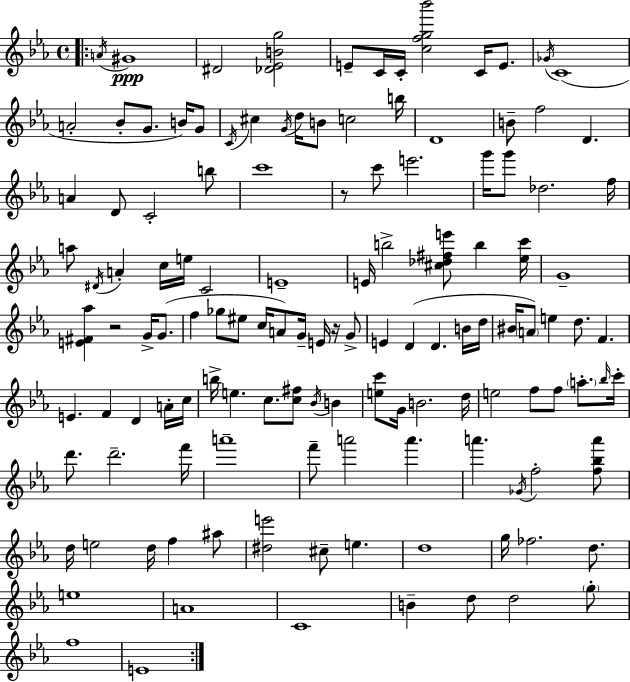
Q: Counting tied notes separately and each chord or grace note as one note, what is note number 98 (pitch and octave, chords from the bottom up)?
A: A6